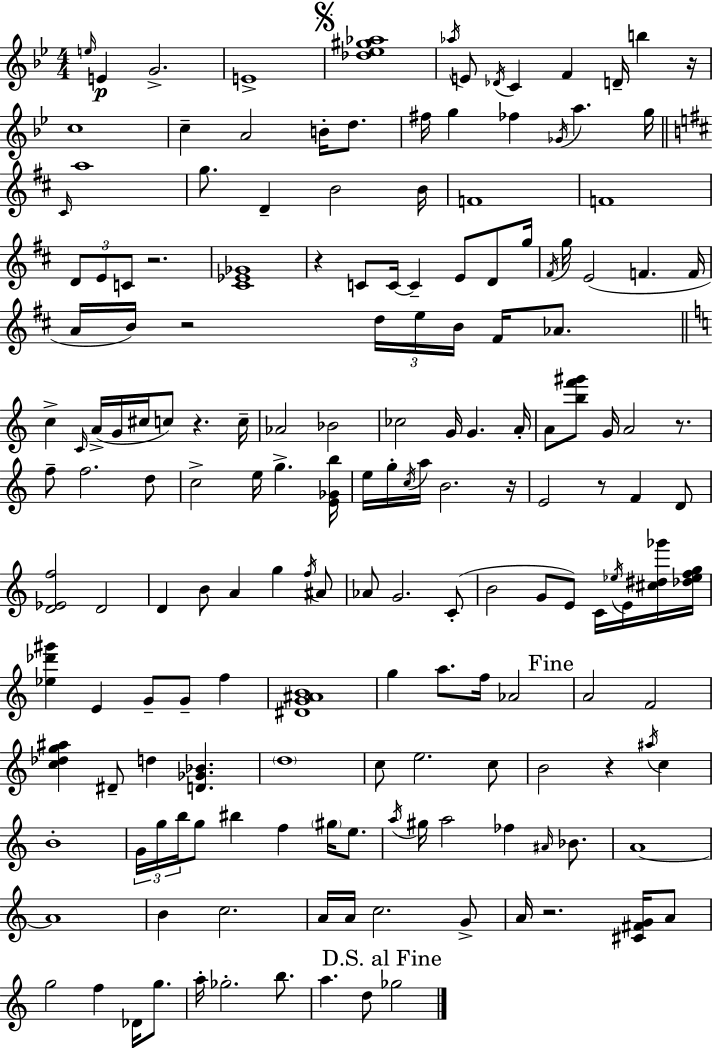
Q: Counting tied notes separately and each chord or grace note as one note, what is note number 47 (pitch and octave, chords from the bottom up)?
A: A4